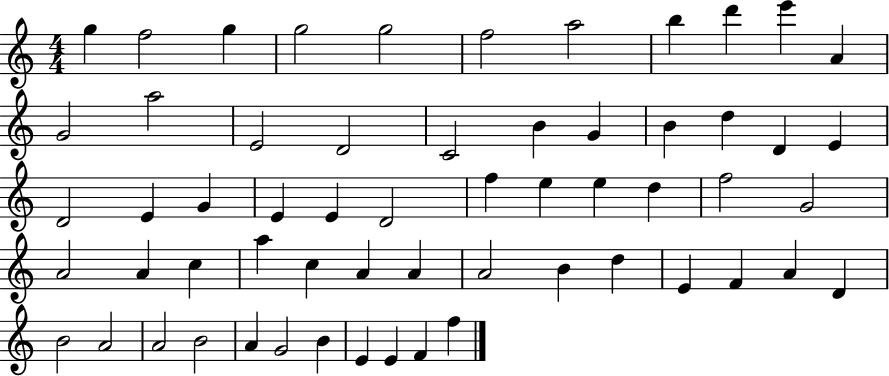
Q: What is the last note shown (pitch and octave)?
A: F5